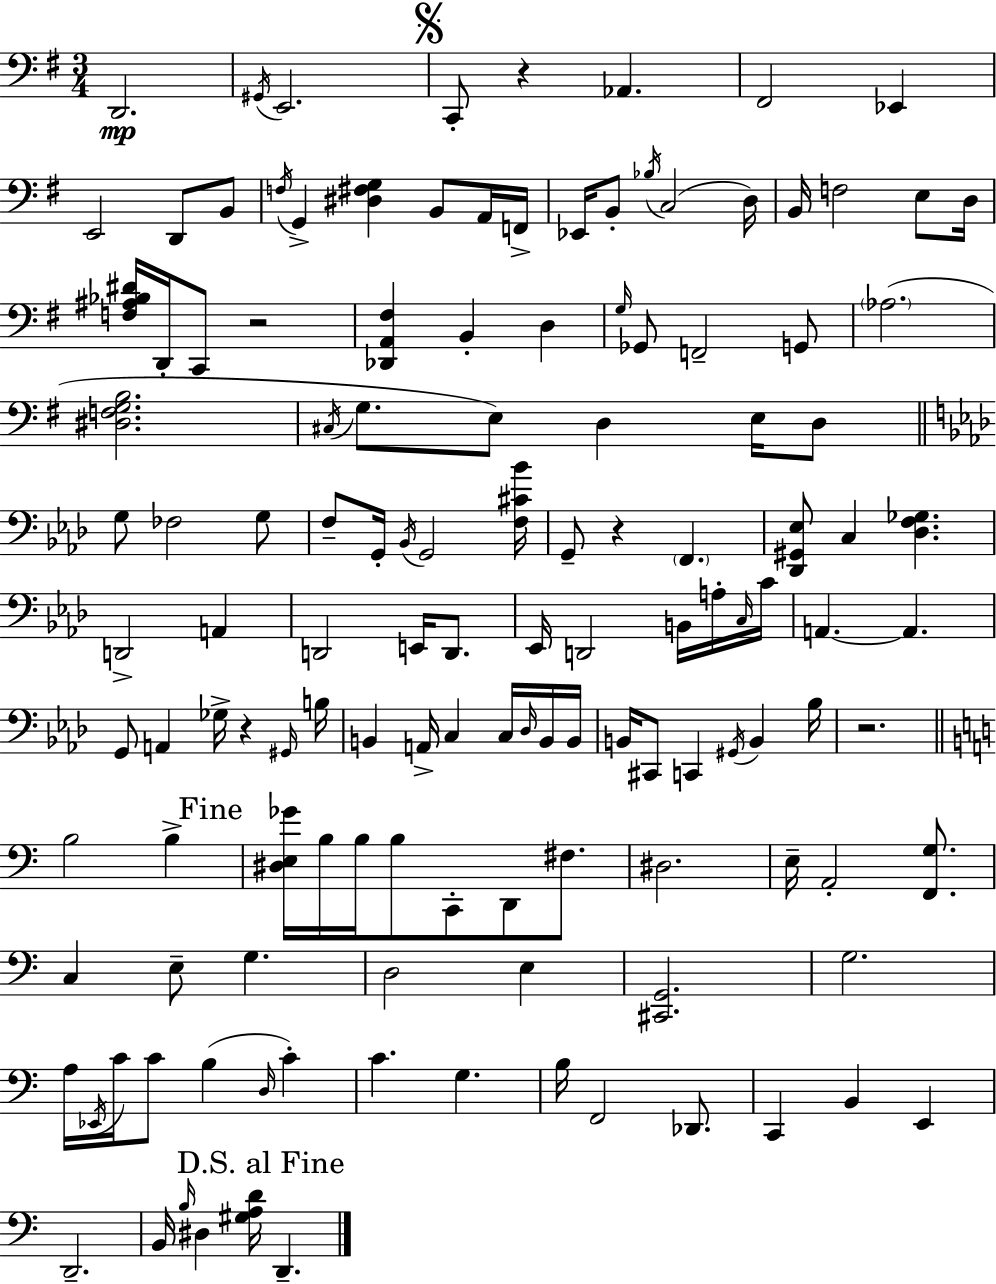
D2/h. {G#2/s} E2/h. C2/e R/q Ab2/q. F#2/h Eb2/q E2/h D2/e B2/e {F3/s} G2/q [D#3,F#3,G3]/q B2/e A2/s F2/s Eb2/s B2/e {Bb3/s} C3/h D3/s B2/s F3/h E3/e D3/s [F3,A#3,Bb3,D#4]/s D2/s C2/e R/h [Db2,A2,F#3]/q B2/q D3/q {G3/s} Gb2/e F2/h G2/e Ab3/h. [D#3,F3,G3,B3]/h. {C#3/s} G3/e. E3/e D3/q E3/s D3/e G3/e Fb3/h G3/e F3/e G2/s {Bb2/s} G2/h [F3,C#4,Bb4]/s G2/e R/q F2/q. [Db2,G#2,Eb3]/e C3/q [Db3,F3,Gb3]/q. D2/h A2/q D2/h E2/s D2/e. Eb2/s D2/h B2/s A3/s {C3/s} C4/s A2/q. A2/q. G2/e A2/q Gb3/s R/q {G#2/s} B3/s B2/q A2/s C3/q C3/s {Db3/s} B2/s B2/s B2/s C#2/e C2/q {G#2/s} B2/q Bb3/s R/h. B3/h B3/q [D#3,E3,Gb4]/s B3/s B3/s B3/e C2/e D2/e F#3/e. D#3/h. E3/s A2/h [F2,G3]/e. C3/q E3/e G3/q. D3/h E3/q [C#2,G2]/h. G3/h. A3/s {Eb2/s} C4/s C4/e B3/q {D3/s} C4/q C4/q. G3/q. B3/s F2/h Db2/e. C2/q B2/q E2/q D2/h. B2/s {B3/s} D#3/q [G#3,A3,D4]/s D2/q.